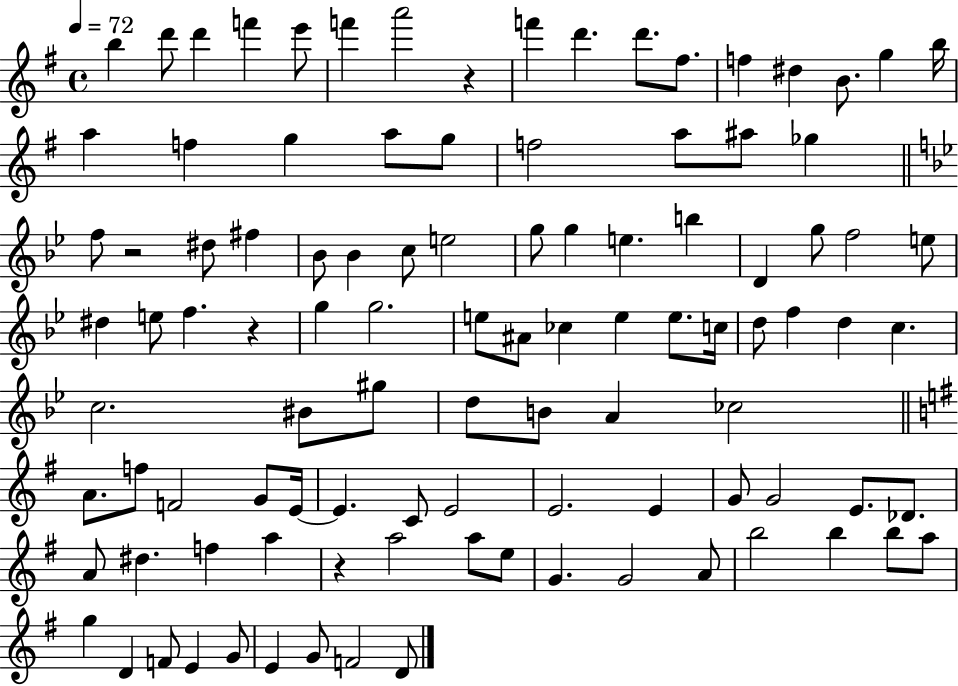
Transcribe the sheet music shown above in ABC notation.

X:1
T:
M:C
L:1/8
Q:1/4=72
K:G
b2 d' d'2 =f'2 e' | =f'2 a'4 z2 | =f'2 d'3 d'3/2 ^f3/2 | =f2 ^d2 B3/2 g2 b/2 |
a2 =f2 g2 a g | =f4 a ^a _g2 ||
K:Gm
f z4 ^d ^f2 | B B2 c =e4 | g g2 =e3 =b2 | D2 g f4 =e |
^d2 =e f3 z2 | g2 g6 | =e ^A _c2 =e2 =e3/2 =c/2 | d f2 d2 c3 |
c6 ^B ^g | d =B A2 _c4 ||
K:Em
A3/2 =f =F4 G E/2- | E3 C E4 | E6 E2 | G G4 E3/2 _D3/2 |
A ^d3 =f2 a2 | z2 a4 a e | G3 G4 A | b4 b2 b a |
g2 D2 =F E2 G | E2 G =F4 D |]